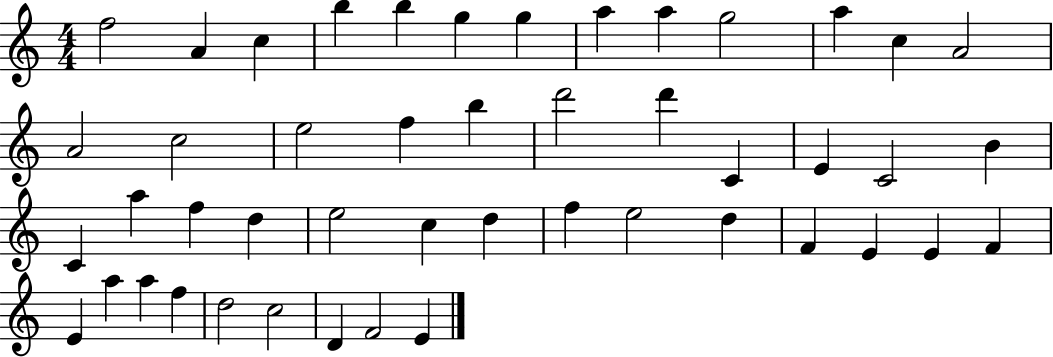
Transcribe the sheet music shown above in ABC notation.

X:1
T:
M:4/4
L:1/8
K:C
f4 A2 c2 | b2 b2 g2 g2 | a2 a2 g4 | a2 c2 A4 |
A4 c4 | e4 f2 b2 | d'4 d'2 C2 | E2 C4 B2 |
C2 a2 f2 d2 | e4 c2 d2 | f2 e4 d2 | F2 E2 E2 F2 |
E2 a2 a2 f2 | d4 c4 | D2 F4 E2 |]